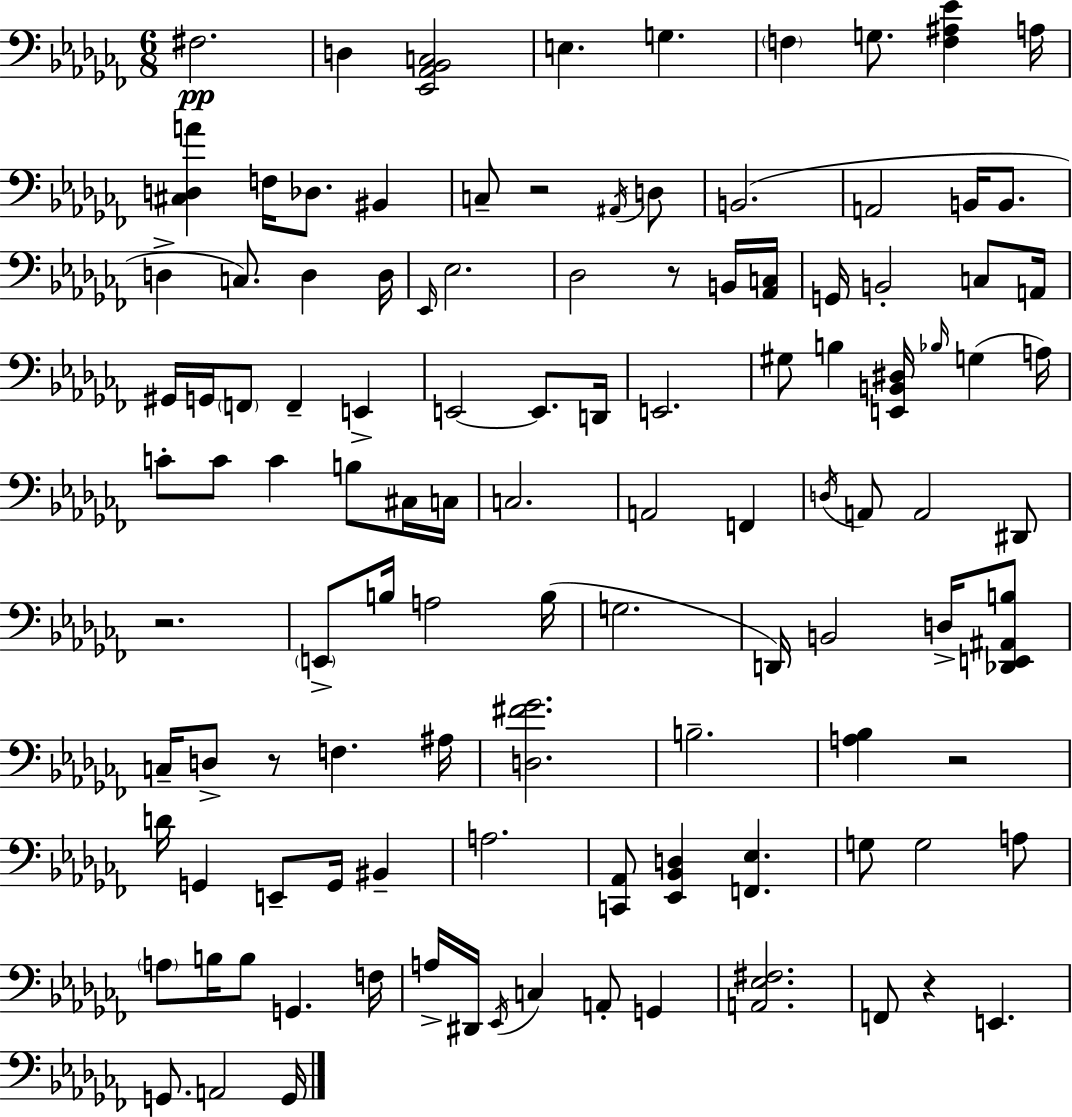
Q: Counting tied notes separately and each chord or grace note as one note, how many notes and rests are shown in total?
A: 112